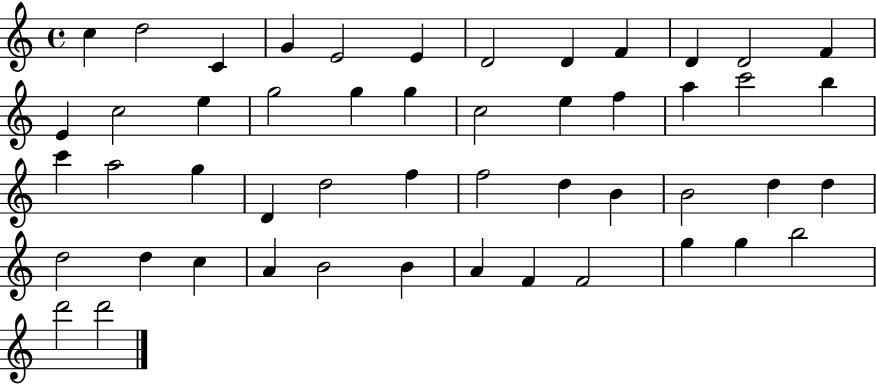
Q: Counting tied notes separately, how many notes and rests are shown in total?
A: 50